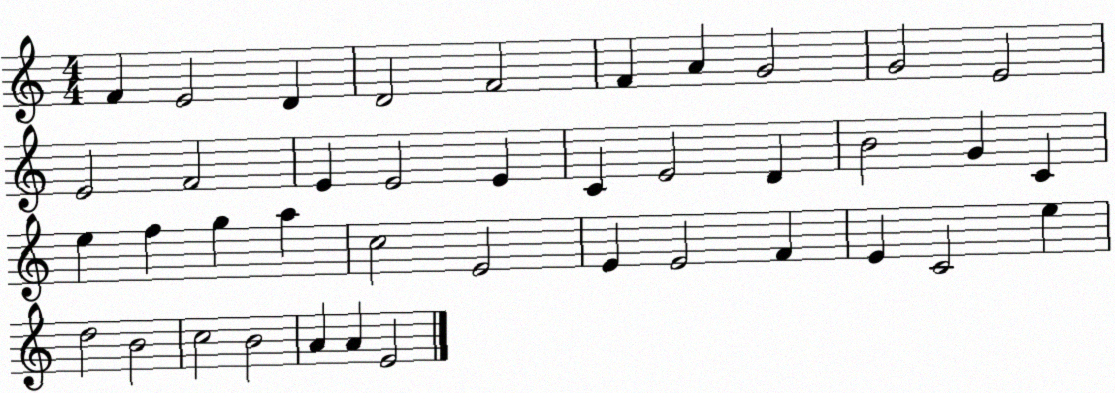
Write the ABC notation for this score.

X:1
T:
M:4/4
L:1/8
K:C
F2 E4 D2 | D4 F4 | F2 A2 G4 | G4 E4 |
E4 F4 | E2 E4 E2 | C2 E4 D2 | B4 G2 C2 |
e2 f2 g2 a2 | c4 E4 | E2 E4 F2 | E2 C4 e2 |
d4 B4 | c4 B4 | A2 A2 E4 |]